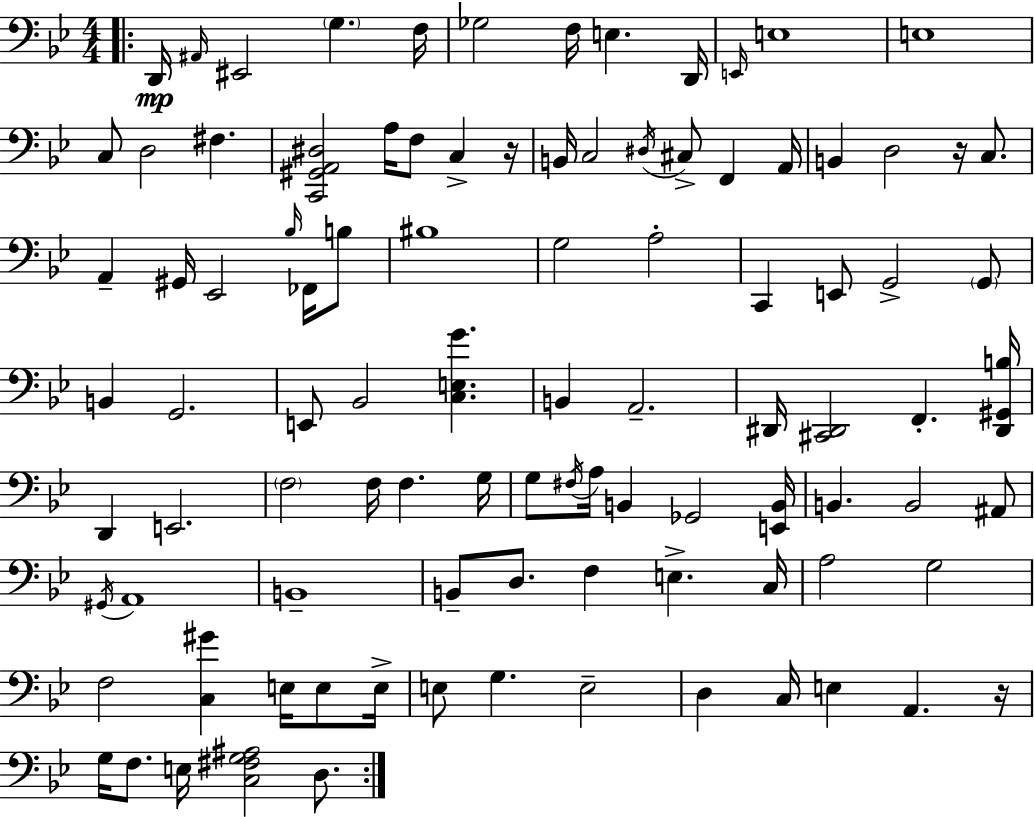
X:1
T:
M:4/4
L:1/8
K:Bb clef=bass
|: !mp!D,,/2 {^A,,/2} ^E,,4 G,3 F,/2 | _G,4 F,/2 =E,3 D,,/2 | {=E,,/2} =E,8 | =E,8 |
C, D,4 ^F,3 | [C,,^G,,A,,^D,]4 A,/2 F, !accent!C,2 z/2 | =B,,/2 C,4 {/^D,/2} !accent!^C, F,,2 A,,/2 | =B,,2 D,4 z/2 C,3/2 |
!tenuto!A,,2 ^G,,/2 E,,4 {B,/2} _F,,/2 =B, | ^B,8 | G,4 .A,4 | C,,2 =E,, !accent!G,,4 G,, |
=B,,2 G,,6 | =E,, B,,4 [C,=E,G]3 | =B,,2 !tenuto!A,,6 | ^D,,/2 [^C,,^D,,]4 .F,,3 [^D,,^G,,=B,]/2 |
D,,2 =E,,6 | F,4 F,/2 F,3 G,/2 | G, {/^F,/2} A,/2 =B,,2 _G,,4 [=E,,=B,,]/2 | =B,,3 =B,,4 ^A,, |
{/^G,,/2} A,,8 | !tenuto!=B,,8 | !tenuto!=B,, D,3/2 F,2 !accent!=E,3 C,/2 | A,4 G,4 |
F,4 [C,^G]2 =E,/2 =E, !accent!=E,/2 | =E, G,3 !tenuto!=E,4 | D,2 C,/2 =E,2 A,,3 z/2 | G,/2 F,3/2 =E,/2 [C,^F,G,^A,]4 D,3/2 :|